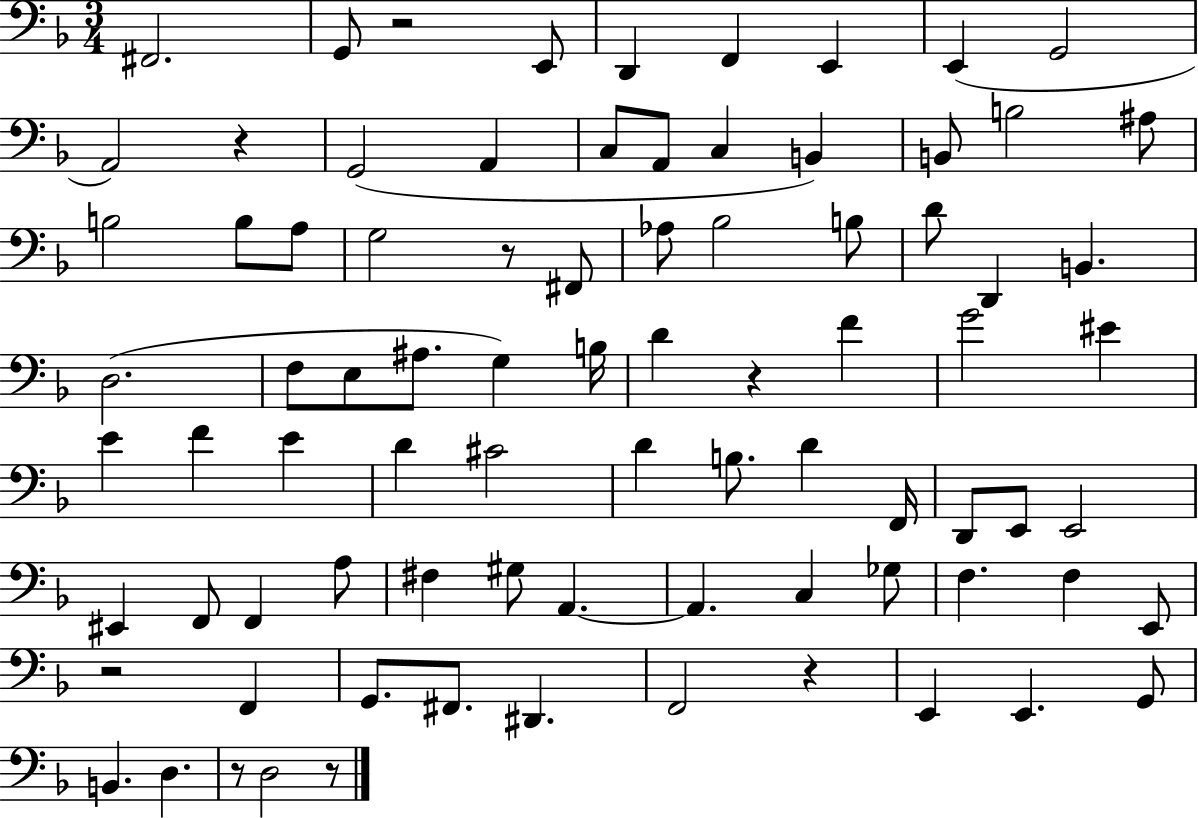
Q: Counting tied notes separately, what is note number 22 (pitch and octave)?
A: G3